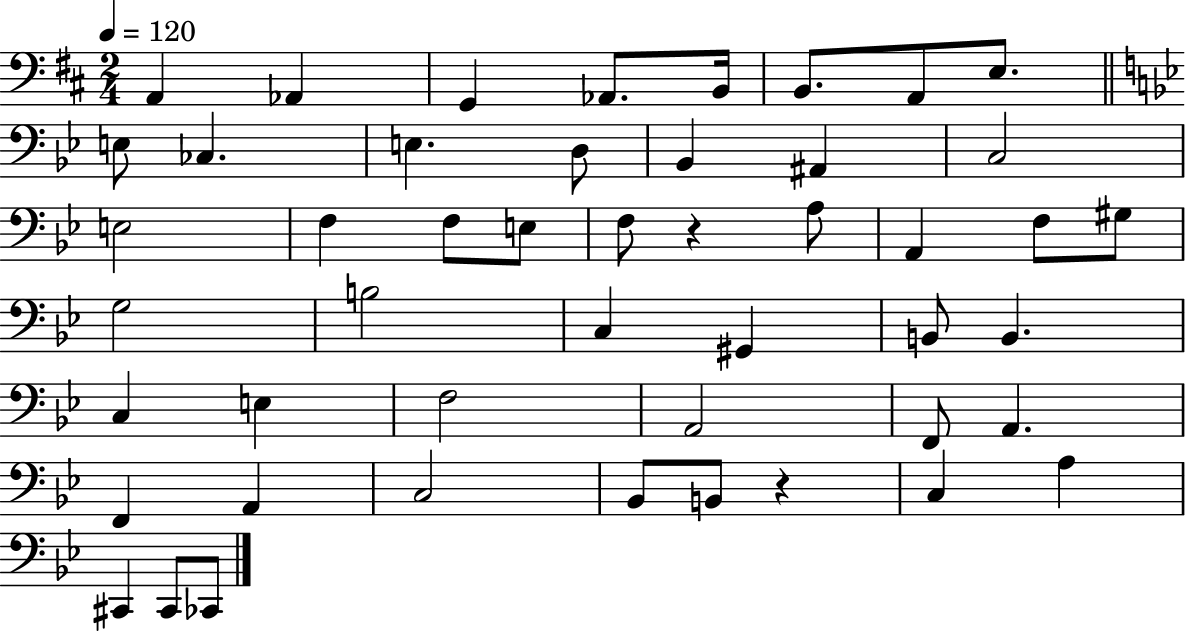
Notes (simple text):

A2/q Ab2/q G2/q Ab2/e. B2/s B2/e. A2/e E3/e. E3/e Cb3/q. E3/q. D3/e Bb2/q A#2/q C3/h E3/h F3/q F3/e E3/e F3/e R/q A3/e A2/q F3/e G#3/e G3/h B3/h C3/q G#2/q B2/e B2/q. C3/q E3/q F3/h A2/h F2/e A2/q. F2/q A2/q C3/h Bb2/e B2/e R/q C3/q A3/q C#2/q C#2/e Cb2/e